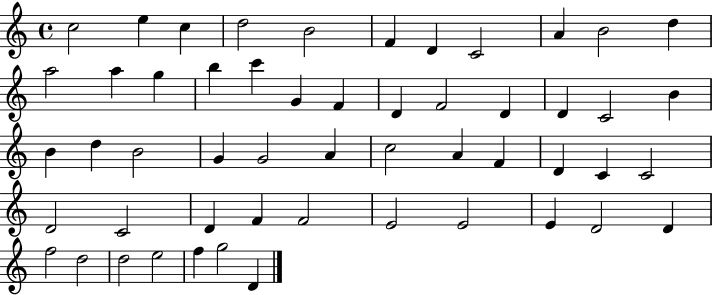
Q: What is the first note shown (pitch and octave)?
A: C5